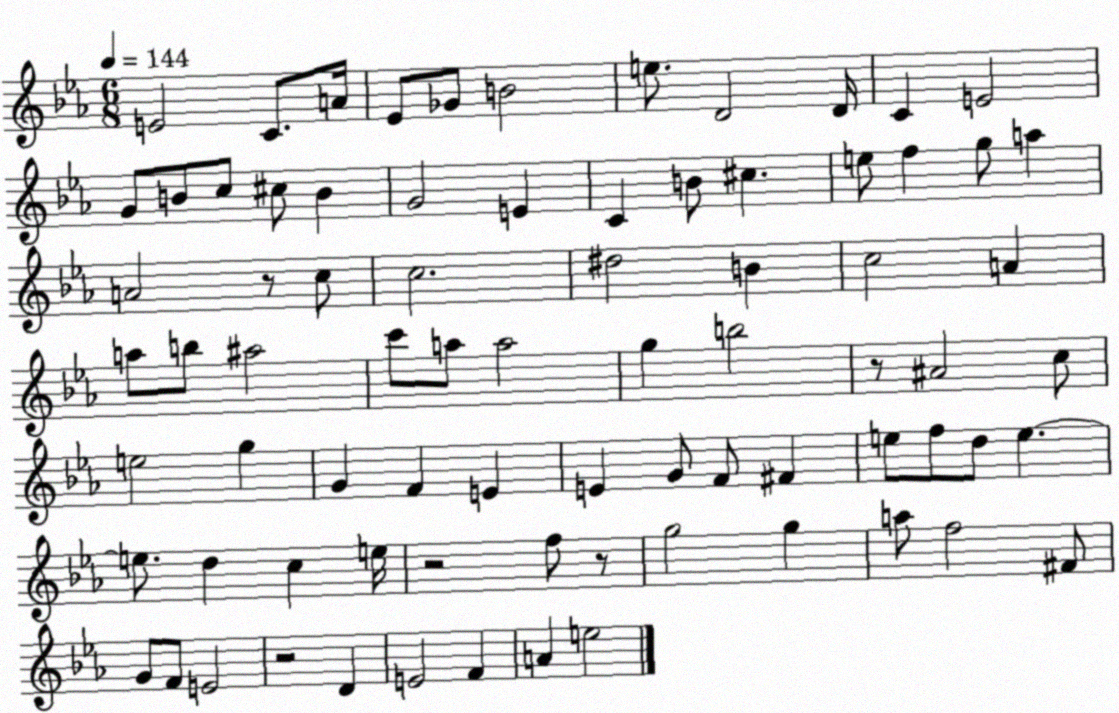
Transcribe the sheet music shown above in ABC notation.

X:1
T:
M:6/8
L:1/8
Q:1/4=144
K:Eb
=E4 C3/2 =A/2 | E _G =B4 | =e3/2 D4 D/2 | C2 =E4 |
G =B c ^c =B2 | G4 =E2 | C2 =B ^c3 | =e f2 g =a2 |
=A4 z c | c6 | ^d4 =B2 | c4 =A2 |
=a =b ^a4 | c' =a =a4 | g2 =b4 | z ^A4 c |
=e4 g2 | G2 F2 =E2 | =E2 G F ^F2 | =e f d =e3- |
=e3/2 d2 c2 =e/2 | z4 f z | g4 g2 | =a f4 ^F |
G F =E4 | z4 D2 | =E4 F2 | =A2 =e4 |]